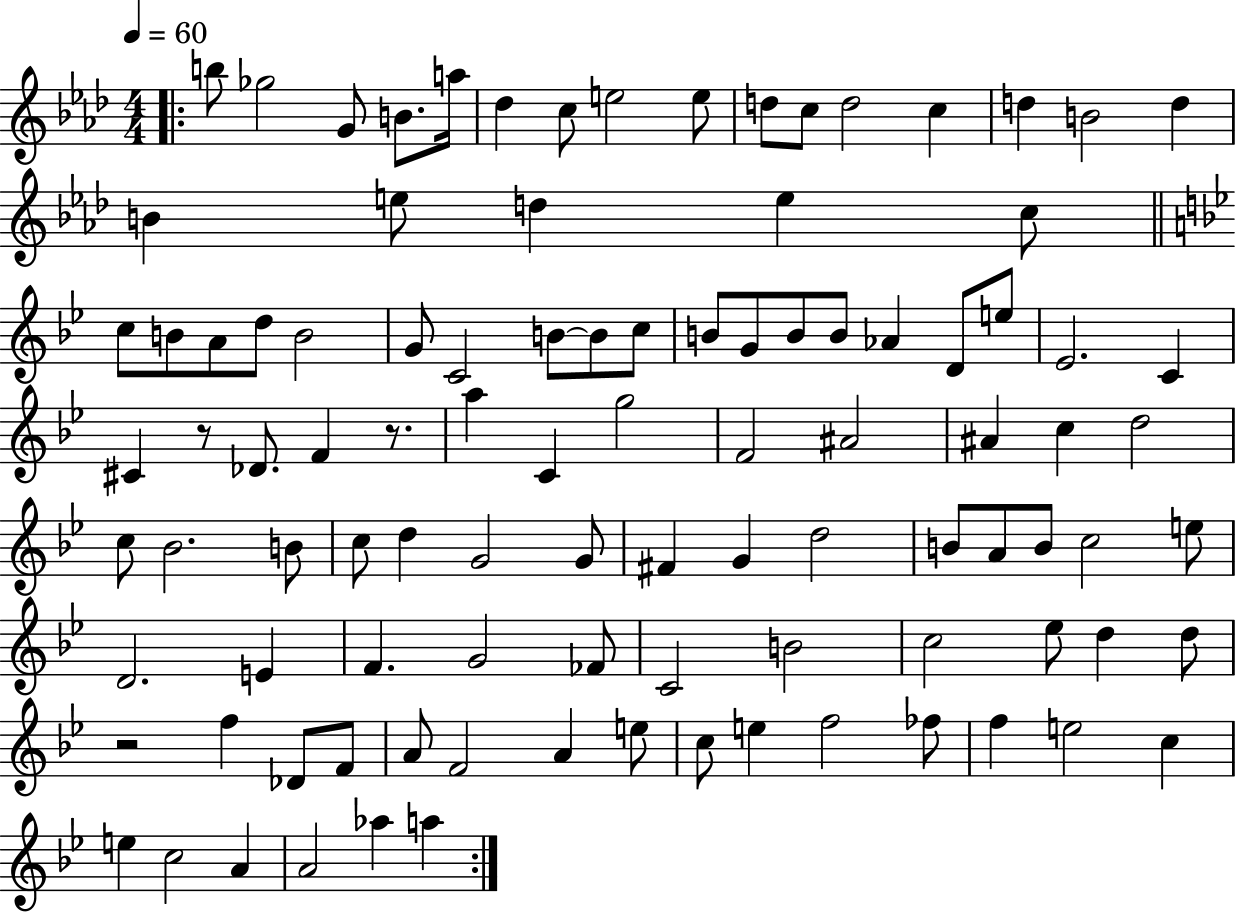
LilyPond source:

{
  \clef treble
  \numericTimeSignature
  \time 4/4
  \key aes \major
  \tempo 4 = 60
  \repeat volta 2 { \bar ".|:" b''8 ges''2 g'8 b'8. a''16 | des''4 c''8 e''2 e''8 | d''8 c''8 d''2 c''4 | d''4 b'2 d''4 | \break b'4 e''8 d''4 e''4 c''8 | \bar "||" \break \key bes \major c''8 b'8 a'8 d''8 b'2 | g'8 c'2 b'8~ b'8 c''8 | b'8 g'8 b'8 b'8 aes'4 d'8 e''8 | ees'2. c'4 | \break cis'4 r8 des'8. f'4 r8. | a''4 c'4 g''2 | f'2 ais'2 | ais'4 c''4 d''2 | \break c''8 bes'2. b'8 | c''8 d''4 g'2 g'8 | fis'4 g'4 d''2 | b'8 a'8 b'8 c''2 e''8 | \break d'2. e'4 | f'4. g'2 fes'8 | c'2 b'2 | c''2 ees''8 d''4 d''8 | \break r2 f''4 des'8 f'8 | a'8 f'2 a'4 e''8 | c''8 e''4 f''2 fes''8 | f''4 e''2 c''4 | \break e''4 c''2 a'4 | a'2 aes''4 a''4 | }
}